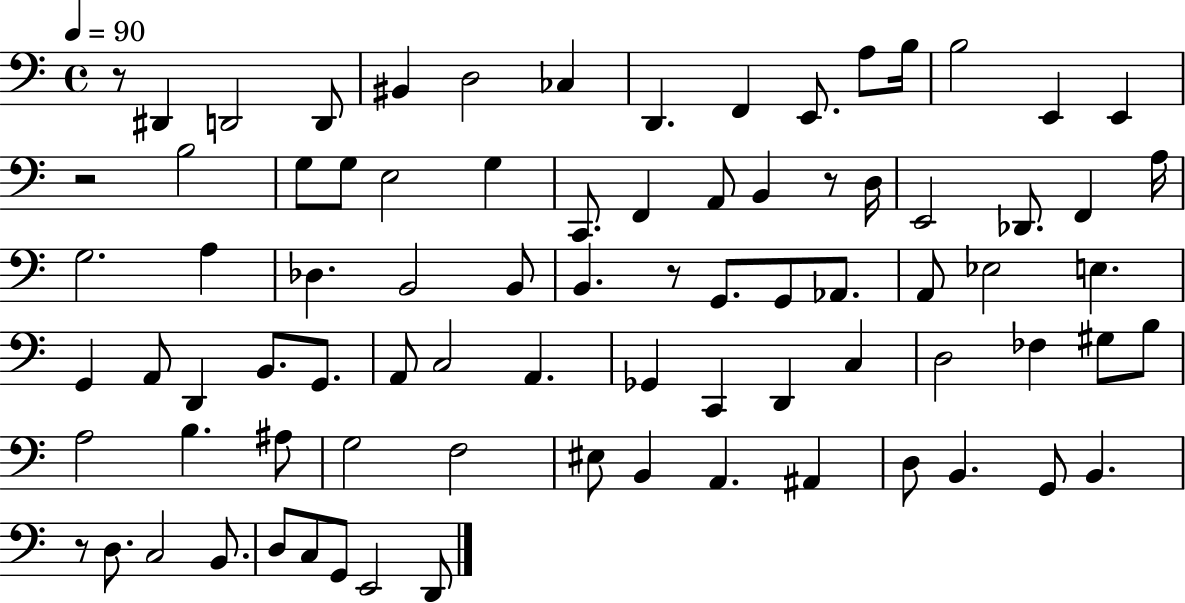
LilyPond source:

{
  \clef bass
  \time 4/4
  \defaultTimeSignature
  \key c \major
  \tempo 4 = 90
  r8 dis,4 d,2 d,8 | bis,4 d2 ces4 | d,4. f,4 e,8. a8 b16 | b2 e,4 e,4 | \break r2 b2 | g8 g8 e2 g4 | c,8. f,4 a,8 b,4 r8 d16 | e,2 des,8. f,4 a16 | \break g2. a4 | des4. b,2 b,8 | b,4. r8 g,8. g,8 aes,8. | a,8 ees2 e4. | \break g,4 a,8 d,4 b,8. g,8. | a,8 c2 a,4. | ges,4 c,4 d,4 c4 | d2 fes4 gis8 b8 | \break a2 b4. ais8 | g2 f2 | eis8 b,4 a,4. ais,4 | d8 b,4. g,8 b,4. | \break r8 d8. c2 b,8. | d8 c8 g,8 e,2 d,8 | \bar "|."
}